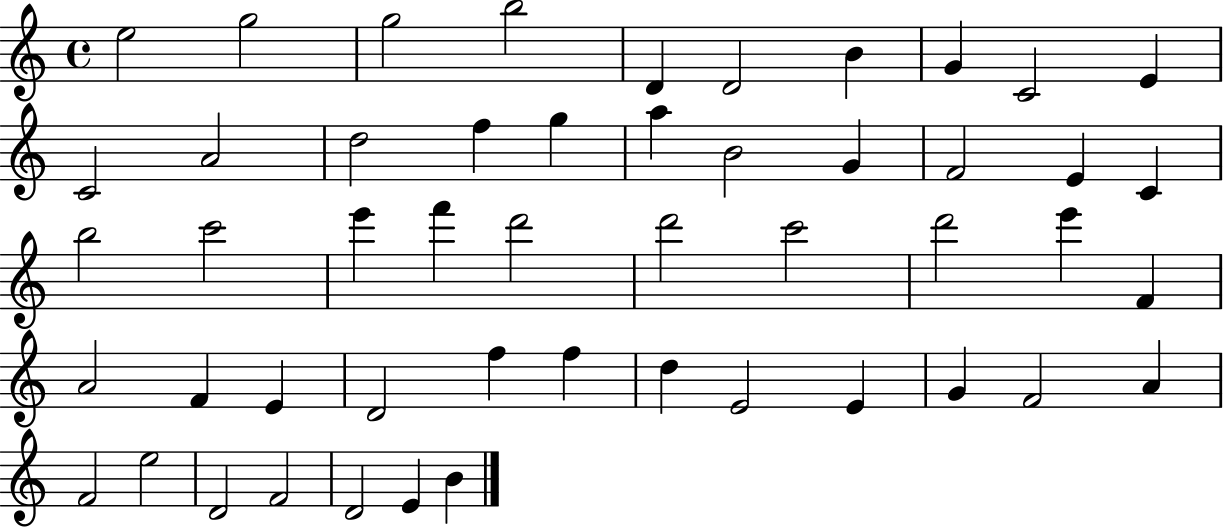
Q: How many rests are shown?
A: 0